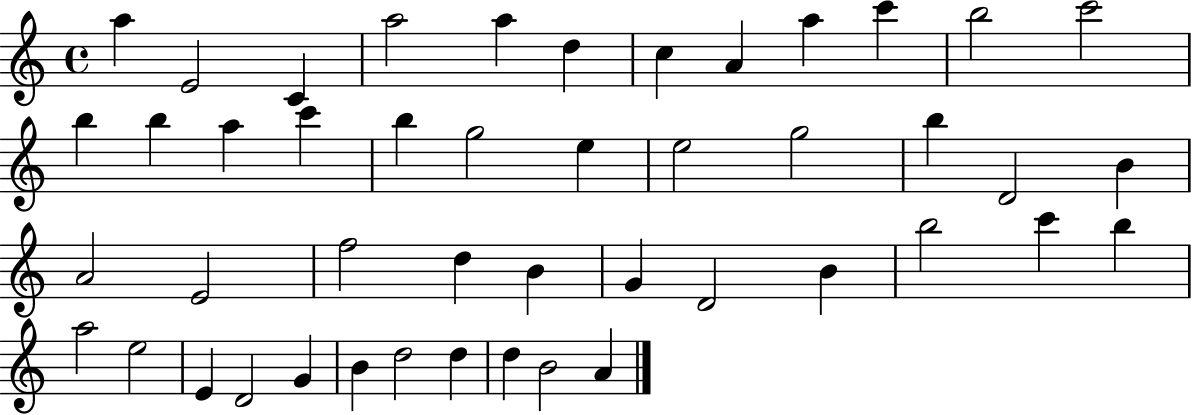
X:1
T:
M:C
L:1/8
K:C
a2 E4 C2 | a4 a2 d2 | c2 A2 a2 c'2 | b4 c'4 |
b2 b2 a2 c'2 | b2 g4 e2 | e4 g4 | b2 D4 B2 |
A4 E4 | f4 d2 B2 | G2 D4 B2 | b4 c'2 b2 |
a4 e4 | E2 D4 G2 | B2 d4 d2 | d2 B4 A2 |]